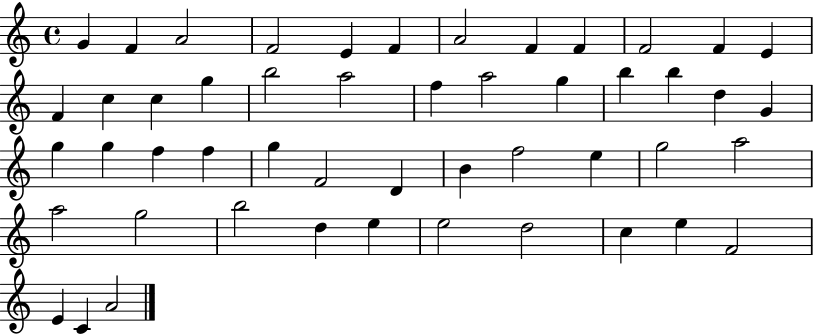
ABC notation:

X:1
T:
M:C
L:1/8
K:C
G2 F2 A4 | F4 E2 F2 | A4 F2 F2 | F4 F2 E2 |
F2 c2 c2 g2 | b4 a4 | f2 a4 g2 | b2 b2 d2 G2 |
g2 g2 f2 f2 | g2 F4 D2 | B2 f4 e2 | g4 a4 |
a4 g4 | b4 d2 e2 | e4 d4 | c2 e2 F4 |
E2 C2 A4 |]